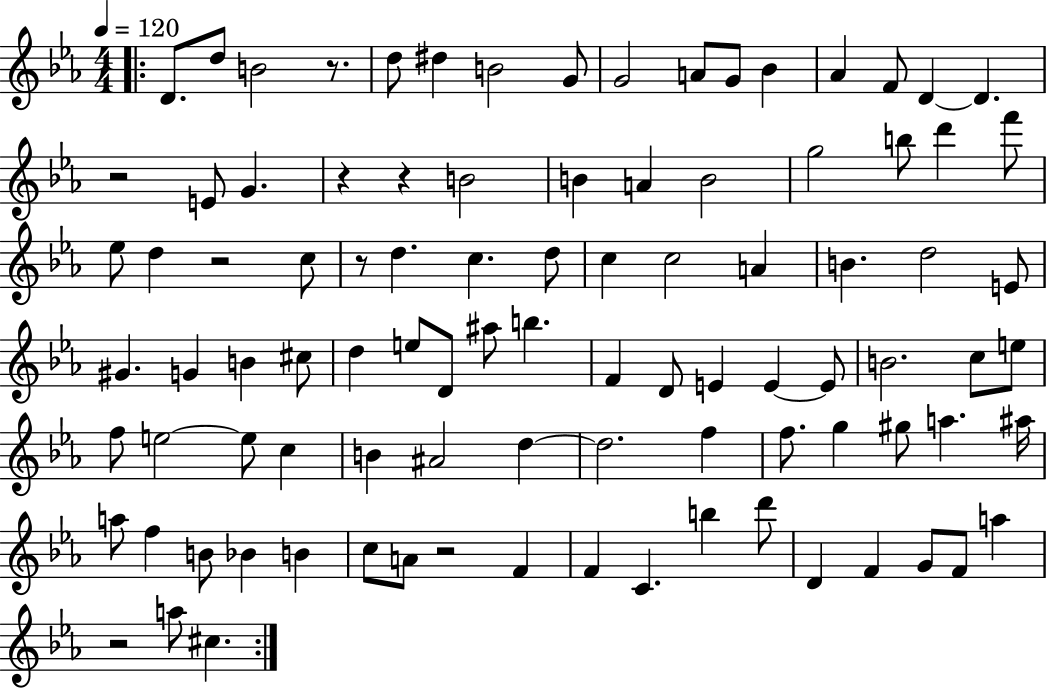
{
  \clef treble
  \numericTimeSignature
  \time 4/4
  \key ees \major
  \tempo 4 = 120
  \repeat volta 2 { \bar ".|:" d'8. d''8 b'2 r8. | d''8 dis''4 b'2 g'8 | g'2 a'8 g'8 bes'4 | aes'4 f'8 d'4~ d'4. | \break r2 e'8 g'4. | r4 r4 b'2 | b'4 a'4 b'2 | g''2 b''8 d'''4 f'''8 | \break ees''8 d''4 r2 c''8 | r8 d''4. c''4. d''8 | c''4 c''2 a'4 | b'4. d''2 e'8 | \break gis'4. g'4 b'4 cis''8 | d''4 e''8 d'8 ais''8 b''4. | f'4 d'8 e'4 e'4~ e'8 | b'2. c''8 e''8 | \break f''8 e''2~ e''8 c''4 | b'4 ais'2 d''4~ | d''2. f''4 | f''8. g''4 gis''8 a''4. ais''16 | \break a''8 f''4 b'8 bes'4 b'4 | c''8 a'8 r2 f'4 | f'4 c'4. b''4 d'''8 | d'4 f'4 g'8 f'8 a''4 | \break r2 a''8 cis''4. | }
}